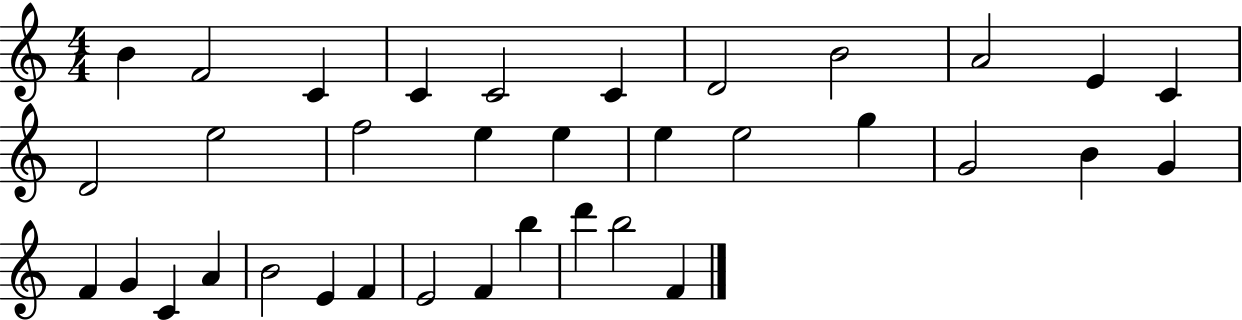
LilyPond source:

{
  \clef treble
  \numericTimeSignature
  \time 4/4
  \key c \major
  b'4 f'2 c'4 | c'4 c'2 c'4 | d'2 b'2 | a'2 e'4 c'4 | \break d'2 e''2 | f''2 e''4 e''4 | e''4 e''2 g''4 | g'2 b'4 g'4 | \break f'4 g'4 c'4 a'4 | b'2 e'4 f'4 | e'2 f'4 b''4 | d'''4 b''2 f'4 | \break \bar "|."
}